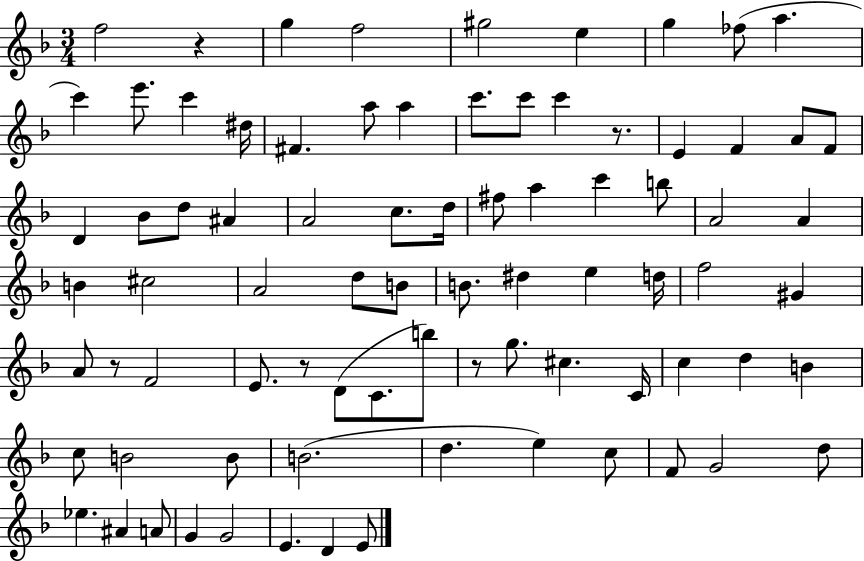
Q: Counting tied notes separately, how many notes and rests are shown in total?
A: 81